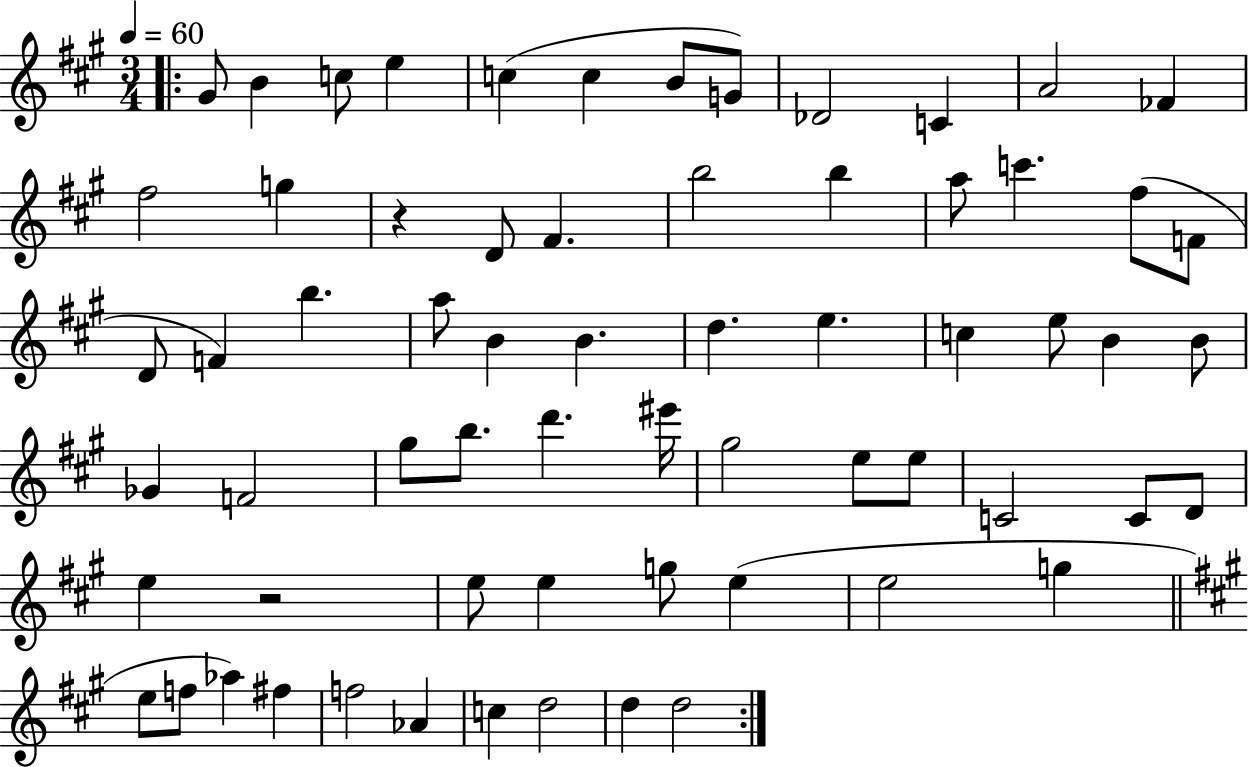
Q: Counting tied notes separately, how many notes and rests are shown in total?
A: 65